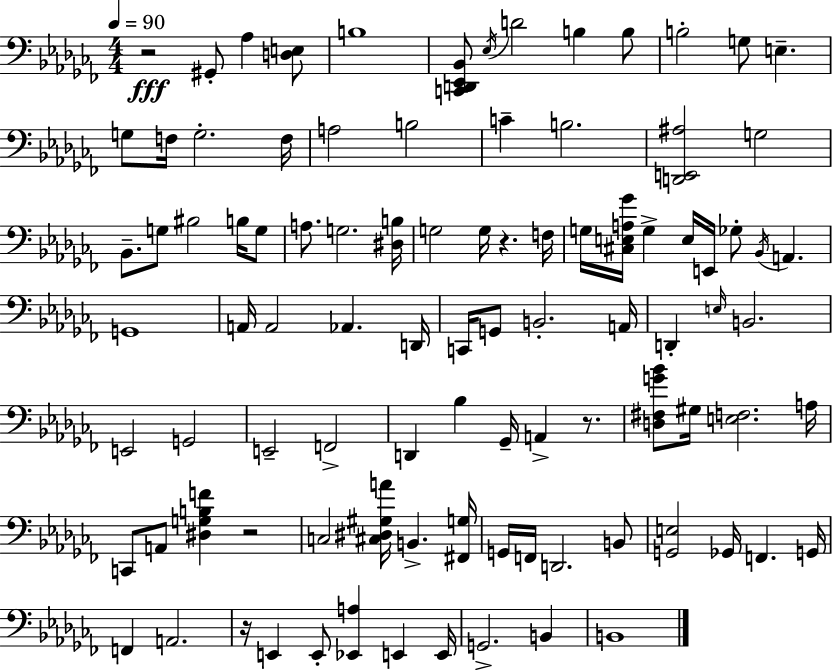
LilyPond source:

{
  \clef bass
  \numericTimeSignature
  \time 4/4
  \key aes \minor
  \tempo 4 = 90
  r2\fff gis,8-. aes4 <d e>8 | b1 | <c, d, ees, bes,>8 \acciaccatura { ees16 } d'2 b4 b8 | b2-. g8 e4.-- | \break g8 f16 g2.-. f16 | a2 b2 | c'4-- b2. | <d, e, ais>2 g2 | \break bes,8.-- g8 bis2 b16 g8 | a8. g2. <dis b>16 | g2 g16 r4. f16 | g16 <cis e a ges'>16 g4-> e16 e,16 ges8-. \acciaccatura { bes,16 } a,4. | \break g,1 | a,16 a,2 aes,4. d,16 | c,16 g,8 b,2.-. a,16 | d,4-. \grace { e16 } b,2. | \break e,2 g,2 | e,2-- f,2-> | d,4 bes4 ges,16-- a,4-> r8. | <d fis g' bes'>8 gis16 <e f>2. a16 | \break c,8 a,8 <dis g b f'>4 r2 | c2 <cis dis gis a'>16 b,4.-> <fis, g>16 | g,16 f,16 d,2. b,8 | <g, e>2 ges,16 f,4. g,16 | \break f,4 a,2. | r16 e,4 e,8-. <ees, a>4 e,4 e,16 | g,2.-> b,4 | b,1 | \break \bar "|."
}